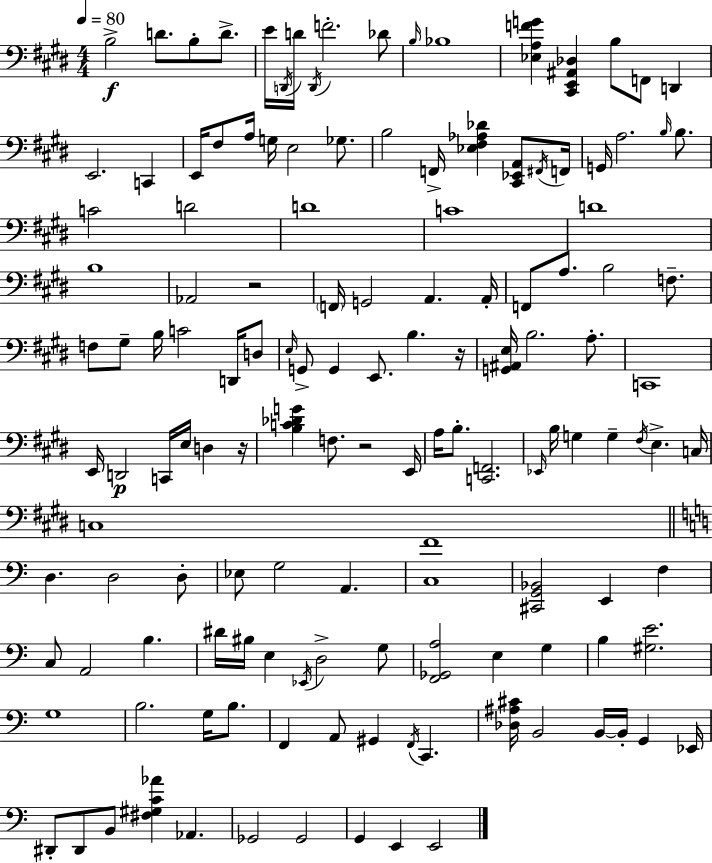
{
  \clef bass
  \numericTimeSignature
  \time 4/4
  \key e \major
  \tempo 4 = 80
  b2->\f d'8. b8-. d'8.-> | e'16 \acciaccatura { d,16 } d'16 \acciaccatura { d,16 } f'2.-. des'8 | \grace { b16 } bes1 | <ees a f' g'>4 <cis, e, ais, des>4 b8 f,8 d,4 | \break e,2. c,4 | e,16 fis8 a16 g16 e2 ges8. | b2 f,16-> <ees fis aes des'>4 <cis, ees, a,>8 \acciaccatura { fis,16 } f,16 | g,16 a2. \grace { b16 } b8. | \break c'2 d'2 | d'1 | c'1 | d'1 | \break b1 | aes,2 r2 | \parenthesize f,16 g,2 a,4. a,16-. | f,8 a8. b2 f8.-- | \break f8 gis8-- b16 c'2 d,16 d8 | \grace { e16 } g,8-> g,4 e,8. b4. r16 | <g, ais, e>16 b2. a8.-. | c,1 | \break e,16 d,2\p c,16 e16 d4 r16 | <b c' des' g'>4 f8. r2 e,16 | a16 b8.-. <c, f,>2. | \grace { ees,16 } b16 g4 g4-- \acciaccatura { fis16 } e4.-> c16 | \break c1 | \bar "||" \break \key c \major d4. d2 d8-. | ees8 g2 a,4. | <c f'>1 | <cis, g, bes,>2 e,4 f4 | \break c8 a,2 b4. | dis'16 bis16 e4 \acciaccatura { ees,16 } d2-> g8 | <f, ges, a>2 e4 g4 | b4 <gis e'>2. | \break g1 | b2. g16 b8. | f,4 a,8 gis,4 \acciaccatura { f,16 } c,4. | <des ais cis'>16 b,2 b,16~ b,16-. g,4 ees,16 | \break dis,8-. dis,8 b,8 <fis gis c' aes'>4 aes,4. | ges,2 ges,2 | g,4 e,4 e,2 | \bar "|."
}